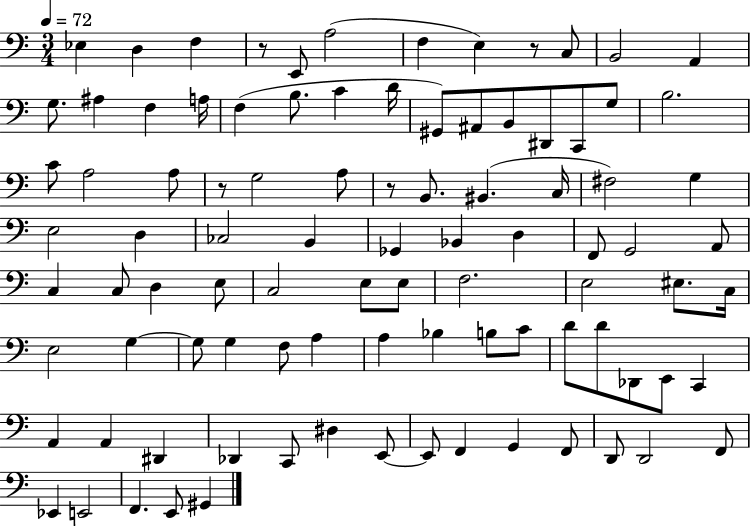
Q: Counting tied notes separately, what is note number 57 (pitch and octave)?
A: E3